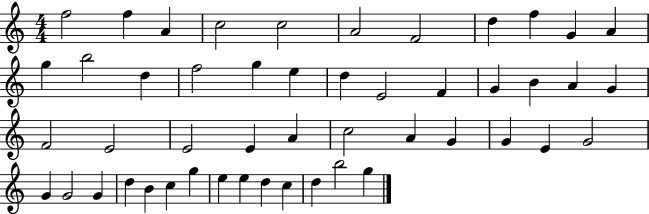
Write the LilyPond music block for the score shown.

{
  \clef treble
  \numericTimeSignature
  \time 4/4
  \key c \major
  f''2 f''4 a'4 | c''2 c''2 | a'2 f'2 | d''4 f''4 g'4 a'4 | \break g''4 b''2 d''4 | f''2 g''4 e''4 | d''4 e'2 f'4 | g'4 b'4 a'4 g'4 | \break f'2 e'2 | e'2 e'4 a'4 | c''2 a'4 g'4 | g'4 e'4 g'2 | \break g'4 g'2 g'4 | d''4 b'4 c''4 g''4 | e''4 e''4 d''4 c''4 | d''4 b''2 g''4 | \break \bar "|."
}